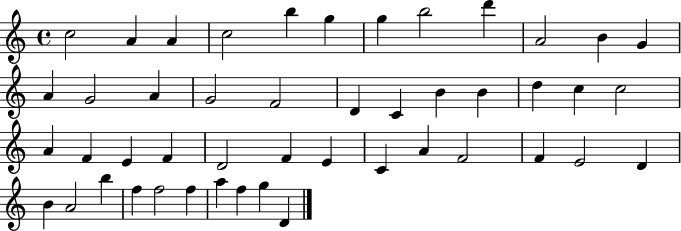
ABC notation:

X:1
T:
M:C
L:1/8
K:C
c4 A2 A2 | c4 b2 g2 | g2 b4 d'2 | A4 B2 G2 |
A2 G4 A2 | G4 F4 | D2 C2 B2 B2 | d2 c2 c4 |
A2 F2 E2 F2 | D4 F2 E2 | C2 A2 F4 | F2 E4 D2 |
B2 A4 b2 | f2 f4 f2 | a2 f2 g2 D2 |]